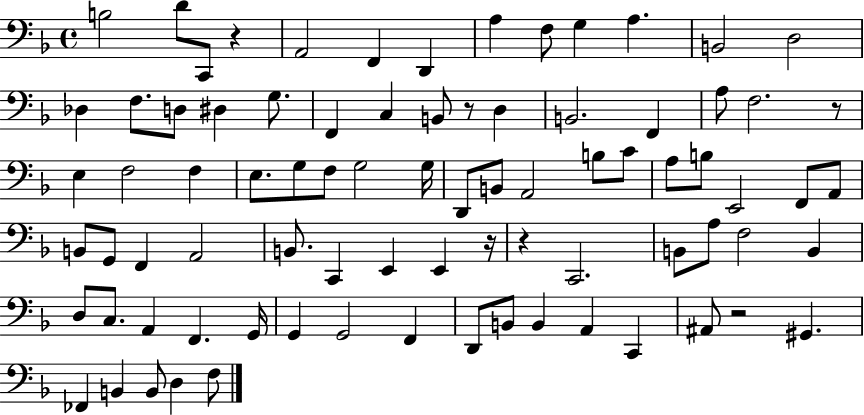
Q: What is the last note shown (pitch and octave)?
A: F3